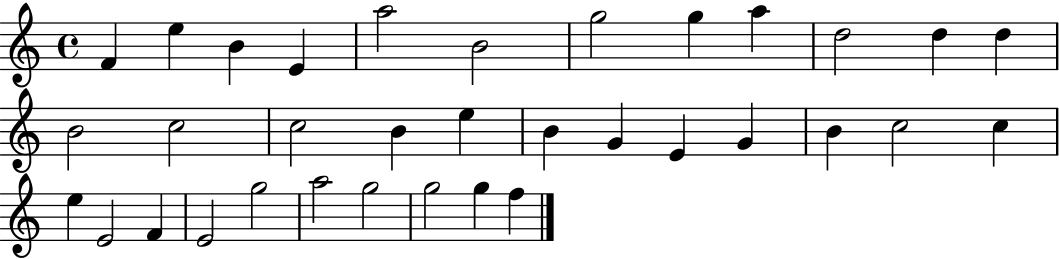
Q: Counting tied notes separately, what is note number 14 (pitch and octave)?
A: C5